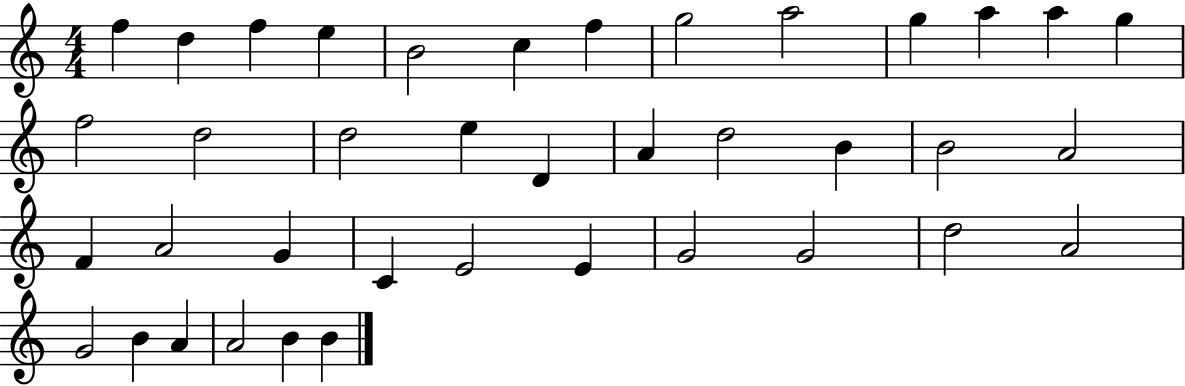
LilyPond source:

{
  \clef treble
  \numericTimeSignature
  \time 4/4
  \key c \major
  f''4 d''4 f''4 e''4 | b'2 c''4 f''4 | g''2 a''2 | g''4 a''4 a''4 g''4 | \break f''2 d''2 | d''2 e''4 d'4 | a'4 d''2 b'4 | b'2 a'2 | \break f'4 a'2 g'4 | c'4 e'2 e'4 | g'2 g'2 | d''2 a'2 | \break g'2 b'4 a'4 | a'2 b'4 b'4 | \bar "|."
}